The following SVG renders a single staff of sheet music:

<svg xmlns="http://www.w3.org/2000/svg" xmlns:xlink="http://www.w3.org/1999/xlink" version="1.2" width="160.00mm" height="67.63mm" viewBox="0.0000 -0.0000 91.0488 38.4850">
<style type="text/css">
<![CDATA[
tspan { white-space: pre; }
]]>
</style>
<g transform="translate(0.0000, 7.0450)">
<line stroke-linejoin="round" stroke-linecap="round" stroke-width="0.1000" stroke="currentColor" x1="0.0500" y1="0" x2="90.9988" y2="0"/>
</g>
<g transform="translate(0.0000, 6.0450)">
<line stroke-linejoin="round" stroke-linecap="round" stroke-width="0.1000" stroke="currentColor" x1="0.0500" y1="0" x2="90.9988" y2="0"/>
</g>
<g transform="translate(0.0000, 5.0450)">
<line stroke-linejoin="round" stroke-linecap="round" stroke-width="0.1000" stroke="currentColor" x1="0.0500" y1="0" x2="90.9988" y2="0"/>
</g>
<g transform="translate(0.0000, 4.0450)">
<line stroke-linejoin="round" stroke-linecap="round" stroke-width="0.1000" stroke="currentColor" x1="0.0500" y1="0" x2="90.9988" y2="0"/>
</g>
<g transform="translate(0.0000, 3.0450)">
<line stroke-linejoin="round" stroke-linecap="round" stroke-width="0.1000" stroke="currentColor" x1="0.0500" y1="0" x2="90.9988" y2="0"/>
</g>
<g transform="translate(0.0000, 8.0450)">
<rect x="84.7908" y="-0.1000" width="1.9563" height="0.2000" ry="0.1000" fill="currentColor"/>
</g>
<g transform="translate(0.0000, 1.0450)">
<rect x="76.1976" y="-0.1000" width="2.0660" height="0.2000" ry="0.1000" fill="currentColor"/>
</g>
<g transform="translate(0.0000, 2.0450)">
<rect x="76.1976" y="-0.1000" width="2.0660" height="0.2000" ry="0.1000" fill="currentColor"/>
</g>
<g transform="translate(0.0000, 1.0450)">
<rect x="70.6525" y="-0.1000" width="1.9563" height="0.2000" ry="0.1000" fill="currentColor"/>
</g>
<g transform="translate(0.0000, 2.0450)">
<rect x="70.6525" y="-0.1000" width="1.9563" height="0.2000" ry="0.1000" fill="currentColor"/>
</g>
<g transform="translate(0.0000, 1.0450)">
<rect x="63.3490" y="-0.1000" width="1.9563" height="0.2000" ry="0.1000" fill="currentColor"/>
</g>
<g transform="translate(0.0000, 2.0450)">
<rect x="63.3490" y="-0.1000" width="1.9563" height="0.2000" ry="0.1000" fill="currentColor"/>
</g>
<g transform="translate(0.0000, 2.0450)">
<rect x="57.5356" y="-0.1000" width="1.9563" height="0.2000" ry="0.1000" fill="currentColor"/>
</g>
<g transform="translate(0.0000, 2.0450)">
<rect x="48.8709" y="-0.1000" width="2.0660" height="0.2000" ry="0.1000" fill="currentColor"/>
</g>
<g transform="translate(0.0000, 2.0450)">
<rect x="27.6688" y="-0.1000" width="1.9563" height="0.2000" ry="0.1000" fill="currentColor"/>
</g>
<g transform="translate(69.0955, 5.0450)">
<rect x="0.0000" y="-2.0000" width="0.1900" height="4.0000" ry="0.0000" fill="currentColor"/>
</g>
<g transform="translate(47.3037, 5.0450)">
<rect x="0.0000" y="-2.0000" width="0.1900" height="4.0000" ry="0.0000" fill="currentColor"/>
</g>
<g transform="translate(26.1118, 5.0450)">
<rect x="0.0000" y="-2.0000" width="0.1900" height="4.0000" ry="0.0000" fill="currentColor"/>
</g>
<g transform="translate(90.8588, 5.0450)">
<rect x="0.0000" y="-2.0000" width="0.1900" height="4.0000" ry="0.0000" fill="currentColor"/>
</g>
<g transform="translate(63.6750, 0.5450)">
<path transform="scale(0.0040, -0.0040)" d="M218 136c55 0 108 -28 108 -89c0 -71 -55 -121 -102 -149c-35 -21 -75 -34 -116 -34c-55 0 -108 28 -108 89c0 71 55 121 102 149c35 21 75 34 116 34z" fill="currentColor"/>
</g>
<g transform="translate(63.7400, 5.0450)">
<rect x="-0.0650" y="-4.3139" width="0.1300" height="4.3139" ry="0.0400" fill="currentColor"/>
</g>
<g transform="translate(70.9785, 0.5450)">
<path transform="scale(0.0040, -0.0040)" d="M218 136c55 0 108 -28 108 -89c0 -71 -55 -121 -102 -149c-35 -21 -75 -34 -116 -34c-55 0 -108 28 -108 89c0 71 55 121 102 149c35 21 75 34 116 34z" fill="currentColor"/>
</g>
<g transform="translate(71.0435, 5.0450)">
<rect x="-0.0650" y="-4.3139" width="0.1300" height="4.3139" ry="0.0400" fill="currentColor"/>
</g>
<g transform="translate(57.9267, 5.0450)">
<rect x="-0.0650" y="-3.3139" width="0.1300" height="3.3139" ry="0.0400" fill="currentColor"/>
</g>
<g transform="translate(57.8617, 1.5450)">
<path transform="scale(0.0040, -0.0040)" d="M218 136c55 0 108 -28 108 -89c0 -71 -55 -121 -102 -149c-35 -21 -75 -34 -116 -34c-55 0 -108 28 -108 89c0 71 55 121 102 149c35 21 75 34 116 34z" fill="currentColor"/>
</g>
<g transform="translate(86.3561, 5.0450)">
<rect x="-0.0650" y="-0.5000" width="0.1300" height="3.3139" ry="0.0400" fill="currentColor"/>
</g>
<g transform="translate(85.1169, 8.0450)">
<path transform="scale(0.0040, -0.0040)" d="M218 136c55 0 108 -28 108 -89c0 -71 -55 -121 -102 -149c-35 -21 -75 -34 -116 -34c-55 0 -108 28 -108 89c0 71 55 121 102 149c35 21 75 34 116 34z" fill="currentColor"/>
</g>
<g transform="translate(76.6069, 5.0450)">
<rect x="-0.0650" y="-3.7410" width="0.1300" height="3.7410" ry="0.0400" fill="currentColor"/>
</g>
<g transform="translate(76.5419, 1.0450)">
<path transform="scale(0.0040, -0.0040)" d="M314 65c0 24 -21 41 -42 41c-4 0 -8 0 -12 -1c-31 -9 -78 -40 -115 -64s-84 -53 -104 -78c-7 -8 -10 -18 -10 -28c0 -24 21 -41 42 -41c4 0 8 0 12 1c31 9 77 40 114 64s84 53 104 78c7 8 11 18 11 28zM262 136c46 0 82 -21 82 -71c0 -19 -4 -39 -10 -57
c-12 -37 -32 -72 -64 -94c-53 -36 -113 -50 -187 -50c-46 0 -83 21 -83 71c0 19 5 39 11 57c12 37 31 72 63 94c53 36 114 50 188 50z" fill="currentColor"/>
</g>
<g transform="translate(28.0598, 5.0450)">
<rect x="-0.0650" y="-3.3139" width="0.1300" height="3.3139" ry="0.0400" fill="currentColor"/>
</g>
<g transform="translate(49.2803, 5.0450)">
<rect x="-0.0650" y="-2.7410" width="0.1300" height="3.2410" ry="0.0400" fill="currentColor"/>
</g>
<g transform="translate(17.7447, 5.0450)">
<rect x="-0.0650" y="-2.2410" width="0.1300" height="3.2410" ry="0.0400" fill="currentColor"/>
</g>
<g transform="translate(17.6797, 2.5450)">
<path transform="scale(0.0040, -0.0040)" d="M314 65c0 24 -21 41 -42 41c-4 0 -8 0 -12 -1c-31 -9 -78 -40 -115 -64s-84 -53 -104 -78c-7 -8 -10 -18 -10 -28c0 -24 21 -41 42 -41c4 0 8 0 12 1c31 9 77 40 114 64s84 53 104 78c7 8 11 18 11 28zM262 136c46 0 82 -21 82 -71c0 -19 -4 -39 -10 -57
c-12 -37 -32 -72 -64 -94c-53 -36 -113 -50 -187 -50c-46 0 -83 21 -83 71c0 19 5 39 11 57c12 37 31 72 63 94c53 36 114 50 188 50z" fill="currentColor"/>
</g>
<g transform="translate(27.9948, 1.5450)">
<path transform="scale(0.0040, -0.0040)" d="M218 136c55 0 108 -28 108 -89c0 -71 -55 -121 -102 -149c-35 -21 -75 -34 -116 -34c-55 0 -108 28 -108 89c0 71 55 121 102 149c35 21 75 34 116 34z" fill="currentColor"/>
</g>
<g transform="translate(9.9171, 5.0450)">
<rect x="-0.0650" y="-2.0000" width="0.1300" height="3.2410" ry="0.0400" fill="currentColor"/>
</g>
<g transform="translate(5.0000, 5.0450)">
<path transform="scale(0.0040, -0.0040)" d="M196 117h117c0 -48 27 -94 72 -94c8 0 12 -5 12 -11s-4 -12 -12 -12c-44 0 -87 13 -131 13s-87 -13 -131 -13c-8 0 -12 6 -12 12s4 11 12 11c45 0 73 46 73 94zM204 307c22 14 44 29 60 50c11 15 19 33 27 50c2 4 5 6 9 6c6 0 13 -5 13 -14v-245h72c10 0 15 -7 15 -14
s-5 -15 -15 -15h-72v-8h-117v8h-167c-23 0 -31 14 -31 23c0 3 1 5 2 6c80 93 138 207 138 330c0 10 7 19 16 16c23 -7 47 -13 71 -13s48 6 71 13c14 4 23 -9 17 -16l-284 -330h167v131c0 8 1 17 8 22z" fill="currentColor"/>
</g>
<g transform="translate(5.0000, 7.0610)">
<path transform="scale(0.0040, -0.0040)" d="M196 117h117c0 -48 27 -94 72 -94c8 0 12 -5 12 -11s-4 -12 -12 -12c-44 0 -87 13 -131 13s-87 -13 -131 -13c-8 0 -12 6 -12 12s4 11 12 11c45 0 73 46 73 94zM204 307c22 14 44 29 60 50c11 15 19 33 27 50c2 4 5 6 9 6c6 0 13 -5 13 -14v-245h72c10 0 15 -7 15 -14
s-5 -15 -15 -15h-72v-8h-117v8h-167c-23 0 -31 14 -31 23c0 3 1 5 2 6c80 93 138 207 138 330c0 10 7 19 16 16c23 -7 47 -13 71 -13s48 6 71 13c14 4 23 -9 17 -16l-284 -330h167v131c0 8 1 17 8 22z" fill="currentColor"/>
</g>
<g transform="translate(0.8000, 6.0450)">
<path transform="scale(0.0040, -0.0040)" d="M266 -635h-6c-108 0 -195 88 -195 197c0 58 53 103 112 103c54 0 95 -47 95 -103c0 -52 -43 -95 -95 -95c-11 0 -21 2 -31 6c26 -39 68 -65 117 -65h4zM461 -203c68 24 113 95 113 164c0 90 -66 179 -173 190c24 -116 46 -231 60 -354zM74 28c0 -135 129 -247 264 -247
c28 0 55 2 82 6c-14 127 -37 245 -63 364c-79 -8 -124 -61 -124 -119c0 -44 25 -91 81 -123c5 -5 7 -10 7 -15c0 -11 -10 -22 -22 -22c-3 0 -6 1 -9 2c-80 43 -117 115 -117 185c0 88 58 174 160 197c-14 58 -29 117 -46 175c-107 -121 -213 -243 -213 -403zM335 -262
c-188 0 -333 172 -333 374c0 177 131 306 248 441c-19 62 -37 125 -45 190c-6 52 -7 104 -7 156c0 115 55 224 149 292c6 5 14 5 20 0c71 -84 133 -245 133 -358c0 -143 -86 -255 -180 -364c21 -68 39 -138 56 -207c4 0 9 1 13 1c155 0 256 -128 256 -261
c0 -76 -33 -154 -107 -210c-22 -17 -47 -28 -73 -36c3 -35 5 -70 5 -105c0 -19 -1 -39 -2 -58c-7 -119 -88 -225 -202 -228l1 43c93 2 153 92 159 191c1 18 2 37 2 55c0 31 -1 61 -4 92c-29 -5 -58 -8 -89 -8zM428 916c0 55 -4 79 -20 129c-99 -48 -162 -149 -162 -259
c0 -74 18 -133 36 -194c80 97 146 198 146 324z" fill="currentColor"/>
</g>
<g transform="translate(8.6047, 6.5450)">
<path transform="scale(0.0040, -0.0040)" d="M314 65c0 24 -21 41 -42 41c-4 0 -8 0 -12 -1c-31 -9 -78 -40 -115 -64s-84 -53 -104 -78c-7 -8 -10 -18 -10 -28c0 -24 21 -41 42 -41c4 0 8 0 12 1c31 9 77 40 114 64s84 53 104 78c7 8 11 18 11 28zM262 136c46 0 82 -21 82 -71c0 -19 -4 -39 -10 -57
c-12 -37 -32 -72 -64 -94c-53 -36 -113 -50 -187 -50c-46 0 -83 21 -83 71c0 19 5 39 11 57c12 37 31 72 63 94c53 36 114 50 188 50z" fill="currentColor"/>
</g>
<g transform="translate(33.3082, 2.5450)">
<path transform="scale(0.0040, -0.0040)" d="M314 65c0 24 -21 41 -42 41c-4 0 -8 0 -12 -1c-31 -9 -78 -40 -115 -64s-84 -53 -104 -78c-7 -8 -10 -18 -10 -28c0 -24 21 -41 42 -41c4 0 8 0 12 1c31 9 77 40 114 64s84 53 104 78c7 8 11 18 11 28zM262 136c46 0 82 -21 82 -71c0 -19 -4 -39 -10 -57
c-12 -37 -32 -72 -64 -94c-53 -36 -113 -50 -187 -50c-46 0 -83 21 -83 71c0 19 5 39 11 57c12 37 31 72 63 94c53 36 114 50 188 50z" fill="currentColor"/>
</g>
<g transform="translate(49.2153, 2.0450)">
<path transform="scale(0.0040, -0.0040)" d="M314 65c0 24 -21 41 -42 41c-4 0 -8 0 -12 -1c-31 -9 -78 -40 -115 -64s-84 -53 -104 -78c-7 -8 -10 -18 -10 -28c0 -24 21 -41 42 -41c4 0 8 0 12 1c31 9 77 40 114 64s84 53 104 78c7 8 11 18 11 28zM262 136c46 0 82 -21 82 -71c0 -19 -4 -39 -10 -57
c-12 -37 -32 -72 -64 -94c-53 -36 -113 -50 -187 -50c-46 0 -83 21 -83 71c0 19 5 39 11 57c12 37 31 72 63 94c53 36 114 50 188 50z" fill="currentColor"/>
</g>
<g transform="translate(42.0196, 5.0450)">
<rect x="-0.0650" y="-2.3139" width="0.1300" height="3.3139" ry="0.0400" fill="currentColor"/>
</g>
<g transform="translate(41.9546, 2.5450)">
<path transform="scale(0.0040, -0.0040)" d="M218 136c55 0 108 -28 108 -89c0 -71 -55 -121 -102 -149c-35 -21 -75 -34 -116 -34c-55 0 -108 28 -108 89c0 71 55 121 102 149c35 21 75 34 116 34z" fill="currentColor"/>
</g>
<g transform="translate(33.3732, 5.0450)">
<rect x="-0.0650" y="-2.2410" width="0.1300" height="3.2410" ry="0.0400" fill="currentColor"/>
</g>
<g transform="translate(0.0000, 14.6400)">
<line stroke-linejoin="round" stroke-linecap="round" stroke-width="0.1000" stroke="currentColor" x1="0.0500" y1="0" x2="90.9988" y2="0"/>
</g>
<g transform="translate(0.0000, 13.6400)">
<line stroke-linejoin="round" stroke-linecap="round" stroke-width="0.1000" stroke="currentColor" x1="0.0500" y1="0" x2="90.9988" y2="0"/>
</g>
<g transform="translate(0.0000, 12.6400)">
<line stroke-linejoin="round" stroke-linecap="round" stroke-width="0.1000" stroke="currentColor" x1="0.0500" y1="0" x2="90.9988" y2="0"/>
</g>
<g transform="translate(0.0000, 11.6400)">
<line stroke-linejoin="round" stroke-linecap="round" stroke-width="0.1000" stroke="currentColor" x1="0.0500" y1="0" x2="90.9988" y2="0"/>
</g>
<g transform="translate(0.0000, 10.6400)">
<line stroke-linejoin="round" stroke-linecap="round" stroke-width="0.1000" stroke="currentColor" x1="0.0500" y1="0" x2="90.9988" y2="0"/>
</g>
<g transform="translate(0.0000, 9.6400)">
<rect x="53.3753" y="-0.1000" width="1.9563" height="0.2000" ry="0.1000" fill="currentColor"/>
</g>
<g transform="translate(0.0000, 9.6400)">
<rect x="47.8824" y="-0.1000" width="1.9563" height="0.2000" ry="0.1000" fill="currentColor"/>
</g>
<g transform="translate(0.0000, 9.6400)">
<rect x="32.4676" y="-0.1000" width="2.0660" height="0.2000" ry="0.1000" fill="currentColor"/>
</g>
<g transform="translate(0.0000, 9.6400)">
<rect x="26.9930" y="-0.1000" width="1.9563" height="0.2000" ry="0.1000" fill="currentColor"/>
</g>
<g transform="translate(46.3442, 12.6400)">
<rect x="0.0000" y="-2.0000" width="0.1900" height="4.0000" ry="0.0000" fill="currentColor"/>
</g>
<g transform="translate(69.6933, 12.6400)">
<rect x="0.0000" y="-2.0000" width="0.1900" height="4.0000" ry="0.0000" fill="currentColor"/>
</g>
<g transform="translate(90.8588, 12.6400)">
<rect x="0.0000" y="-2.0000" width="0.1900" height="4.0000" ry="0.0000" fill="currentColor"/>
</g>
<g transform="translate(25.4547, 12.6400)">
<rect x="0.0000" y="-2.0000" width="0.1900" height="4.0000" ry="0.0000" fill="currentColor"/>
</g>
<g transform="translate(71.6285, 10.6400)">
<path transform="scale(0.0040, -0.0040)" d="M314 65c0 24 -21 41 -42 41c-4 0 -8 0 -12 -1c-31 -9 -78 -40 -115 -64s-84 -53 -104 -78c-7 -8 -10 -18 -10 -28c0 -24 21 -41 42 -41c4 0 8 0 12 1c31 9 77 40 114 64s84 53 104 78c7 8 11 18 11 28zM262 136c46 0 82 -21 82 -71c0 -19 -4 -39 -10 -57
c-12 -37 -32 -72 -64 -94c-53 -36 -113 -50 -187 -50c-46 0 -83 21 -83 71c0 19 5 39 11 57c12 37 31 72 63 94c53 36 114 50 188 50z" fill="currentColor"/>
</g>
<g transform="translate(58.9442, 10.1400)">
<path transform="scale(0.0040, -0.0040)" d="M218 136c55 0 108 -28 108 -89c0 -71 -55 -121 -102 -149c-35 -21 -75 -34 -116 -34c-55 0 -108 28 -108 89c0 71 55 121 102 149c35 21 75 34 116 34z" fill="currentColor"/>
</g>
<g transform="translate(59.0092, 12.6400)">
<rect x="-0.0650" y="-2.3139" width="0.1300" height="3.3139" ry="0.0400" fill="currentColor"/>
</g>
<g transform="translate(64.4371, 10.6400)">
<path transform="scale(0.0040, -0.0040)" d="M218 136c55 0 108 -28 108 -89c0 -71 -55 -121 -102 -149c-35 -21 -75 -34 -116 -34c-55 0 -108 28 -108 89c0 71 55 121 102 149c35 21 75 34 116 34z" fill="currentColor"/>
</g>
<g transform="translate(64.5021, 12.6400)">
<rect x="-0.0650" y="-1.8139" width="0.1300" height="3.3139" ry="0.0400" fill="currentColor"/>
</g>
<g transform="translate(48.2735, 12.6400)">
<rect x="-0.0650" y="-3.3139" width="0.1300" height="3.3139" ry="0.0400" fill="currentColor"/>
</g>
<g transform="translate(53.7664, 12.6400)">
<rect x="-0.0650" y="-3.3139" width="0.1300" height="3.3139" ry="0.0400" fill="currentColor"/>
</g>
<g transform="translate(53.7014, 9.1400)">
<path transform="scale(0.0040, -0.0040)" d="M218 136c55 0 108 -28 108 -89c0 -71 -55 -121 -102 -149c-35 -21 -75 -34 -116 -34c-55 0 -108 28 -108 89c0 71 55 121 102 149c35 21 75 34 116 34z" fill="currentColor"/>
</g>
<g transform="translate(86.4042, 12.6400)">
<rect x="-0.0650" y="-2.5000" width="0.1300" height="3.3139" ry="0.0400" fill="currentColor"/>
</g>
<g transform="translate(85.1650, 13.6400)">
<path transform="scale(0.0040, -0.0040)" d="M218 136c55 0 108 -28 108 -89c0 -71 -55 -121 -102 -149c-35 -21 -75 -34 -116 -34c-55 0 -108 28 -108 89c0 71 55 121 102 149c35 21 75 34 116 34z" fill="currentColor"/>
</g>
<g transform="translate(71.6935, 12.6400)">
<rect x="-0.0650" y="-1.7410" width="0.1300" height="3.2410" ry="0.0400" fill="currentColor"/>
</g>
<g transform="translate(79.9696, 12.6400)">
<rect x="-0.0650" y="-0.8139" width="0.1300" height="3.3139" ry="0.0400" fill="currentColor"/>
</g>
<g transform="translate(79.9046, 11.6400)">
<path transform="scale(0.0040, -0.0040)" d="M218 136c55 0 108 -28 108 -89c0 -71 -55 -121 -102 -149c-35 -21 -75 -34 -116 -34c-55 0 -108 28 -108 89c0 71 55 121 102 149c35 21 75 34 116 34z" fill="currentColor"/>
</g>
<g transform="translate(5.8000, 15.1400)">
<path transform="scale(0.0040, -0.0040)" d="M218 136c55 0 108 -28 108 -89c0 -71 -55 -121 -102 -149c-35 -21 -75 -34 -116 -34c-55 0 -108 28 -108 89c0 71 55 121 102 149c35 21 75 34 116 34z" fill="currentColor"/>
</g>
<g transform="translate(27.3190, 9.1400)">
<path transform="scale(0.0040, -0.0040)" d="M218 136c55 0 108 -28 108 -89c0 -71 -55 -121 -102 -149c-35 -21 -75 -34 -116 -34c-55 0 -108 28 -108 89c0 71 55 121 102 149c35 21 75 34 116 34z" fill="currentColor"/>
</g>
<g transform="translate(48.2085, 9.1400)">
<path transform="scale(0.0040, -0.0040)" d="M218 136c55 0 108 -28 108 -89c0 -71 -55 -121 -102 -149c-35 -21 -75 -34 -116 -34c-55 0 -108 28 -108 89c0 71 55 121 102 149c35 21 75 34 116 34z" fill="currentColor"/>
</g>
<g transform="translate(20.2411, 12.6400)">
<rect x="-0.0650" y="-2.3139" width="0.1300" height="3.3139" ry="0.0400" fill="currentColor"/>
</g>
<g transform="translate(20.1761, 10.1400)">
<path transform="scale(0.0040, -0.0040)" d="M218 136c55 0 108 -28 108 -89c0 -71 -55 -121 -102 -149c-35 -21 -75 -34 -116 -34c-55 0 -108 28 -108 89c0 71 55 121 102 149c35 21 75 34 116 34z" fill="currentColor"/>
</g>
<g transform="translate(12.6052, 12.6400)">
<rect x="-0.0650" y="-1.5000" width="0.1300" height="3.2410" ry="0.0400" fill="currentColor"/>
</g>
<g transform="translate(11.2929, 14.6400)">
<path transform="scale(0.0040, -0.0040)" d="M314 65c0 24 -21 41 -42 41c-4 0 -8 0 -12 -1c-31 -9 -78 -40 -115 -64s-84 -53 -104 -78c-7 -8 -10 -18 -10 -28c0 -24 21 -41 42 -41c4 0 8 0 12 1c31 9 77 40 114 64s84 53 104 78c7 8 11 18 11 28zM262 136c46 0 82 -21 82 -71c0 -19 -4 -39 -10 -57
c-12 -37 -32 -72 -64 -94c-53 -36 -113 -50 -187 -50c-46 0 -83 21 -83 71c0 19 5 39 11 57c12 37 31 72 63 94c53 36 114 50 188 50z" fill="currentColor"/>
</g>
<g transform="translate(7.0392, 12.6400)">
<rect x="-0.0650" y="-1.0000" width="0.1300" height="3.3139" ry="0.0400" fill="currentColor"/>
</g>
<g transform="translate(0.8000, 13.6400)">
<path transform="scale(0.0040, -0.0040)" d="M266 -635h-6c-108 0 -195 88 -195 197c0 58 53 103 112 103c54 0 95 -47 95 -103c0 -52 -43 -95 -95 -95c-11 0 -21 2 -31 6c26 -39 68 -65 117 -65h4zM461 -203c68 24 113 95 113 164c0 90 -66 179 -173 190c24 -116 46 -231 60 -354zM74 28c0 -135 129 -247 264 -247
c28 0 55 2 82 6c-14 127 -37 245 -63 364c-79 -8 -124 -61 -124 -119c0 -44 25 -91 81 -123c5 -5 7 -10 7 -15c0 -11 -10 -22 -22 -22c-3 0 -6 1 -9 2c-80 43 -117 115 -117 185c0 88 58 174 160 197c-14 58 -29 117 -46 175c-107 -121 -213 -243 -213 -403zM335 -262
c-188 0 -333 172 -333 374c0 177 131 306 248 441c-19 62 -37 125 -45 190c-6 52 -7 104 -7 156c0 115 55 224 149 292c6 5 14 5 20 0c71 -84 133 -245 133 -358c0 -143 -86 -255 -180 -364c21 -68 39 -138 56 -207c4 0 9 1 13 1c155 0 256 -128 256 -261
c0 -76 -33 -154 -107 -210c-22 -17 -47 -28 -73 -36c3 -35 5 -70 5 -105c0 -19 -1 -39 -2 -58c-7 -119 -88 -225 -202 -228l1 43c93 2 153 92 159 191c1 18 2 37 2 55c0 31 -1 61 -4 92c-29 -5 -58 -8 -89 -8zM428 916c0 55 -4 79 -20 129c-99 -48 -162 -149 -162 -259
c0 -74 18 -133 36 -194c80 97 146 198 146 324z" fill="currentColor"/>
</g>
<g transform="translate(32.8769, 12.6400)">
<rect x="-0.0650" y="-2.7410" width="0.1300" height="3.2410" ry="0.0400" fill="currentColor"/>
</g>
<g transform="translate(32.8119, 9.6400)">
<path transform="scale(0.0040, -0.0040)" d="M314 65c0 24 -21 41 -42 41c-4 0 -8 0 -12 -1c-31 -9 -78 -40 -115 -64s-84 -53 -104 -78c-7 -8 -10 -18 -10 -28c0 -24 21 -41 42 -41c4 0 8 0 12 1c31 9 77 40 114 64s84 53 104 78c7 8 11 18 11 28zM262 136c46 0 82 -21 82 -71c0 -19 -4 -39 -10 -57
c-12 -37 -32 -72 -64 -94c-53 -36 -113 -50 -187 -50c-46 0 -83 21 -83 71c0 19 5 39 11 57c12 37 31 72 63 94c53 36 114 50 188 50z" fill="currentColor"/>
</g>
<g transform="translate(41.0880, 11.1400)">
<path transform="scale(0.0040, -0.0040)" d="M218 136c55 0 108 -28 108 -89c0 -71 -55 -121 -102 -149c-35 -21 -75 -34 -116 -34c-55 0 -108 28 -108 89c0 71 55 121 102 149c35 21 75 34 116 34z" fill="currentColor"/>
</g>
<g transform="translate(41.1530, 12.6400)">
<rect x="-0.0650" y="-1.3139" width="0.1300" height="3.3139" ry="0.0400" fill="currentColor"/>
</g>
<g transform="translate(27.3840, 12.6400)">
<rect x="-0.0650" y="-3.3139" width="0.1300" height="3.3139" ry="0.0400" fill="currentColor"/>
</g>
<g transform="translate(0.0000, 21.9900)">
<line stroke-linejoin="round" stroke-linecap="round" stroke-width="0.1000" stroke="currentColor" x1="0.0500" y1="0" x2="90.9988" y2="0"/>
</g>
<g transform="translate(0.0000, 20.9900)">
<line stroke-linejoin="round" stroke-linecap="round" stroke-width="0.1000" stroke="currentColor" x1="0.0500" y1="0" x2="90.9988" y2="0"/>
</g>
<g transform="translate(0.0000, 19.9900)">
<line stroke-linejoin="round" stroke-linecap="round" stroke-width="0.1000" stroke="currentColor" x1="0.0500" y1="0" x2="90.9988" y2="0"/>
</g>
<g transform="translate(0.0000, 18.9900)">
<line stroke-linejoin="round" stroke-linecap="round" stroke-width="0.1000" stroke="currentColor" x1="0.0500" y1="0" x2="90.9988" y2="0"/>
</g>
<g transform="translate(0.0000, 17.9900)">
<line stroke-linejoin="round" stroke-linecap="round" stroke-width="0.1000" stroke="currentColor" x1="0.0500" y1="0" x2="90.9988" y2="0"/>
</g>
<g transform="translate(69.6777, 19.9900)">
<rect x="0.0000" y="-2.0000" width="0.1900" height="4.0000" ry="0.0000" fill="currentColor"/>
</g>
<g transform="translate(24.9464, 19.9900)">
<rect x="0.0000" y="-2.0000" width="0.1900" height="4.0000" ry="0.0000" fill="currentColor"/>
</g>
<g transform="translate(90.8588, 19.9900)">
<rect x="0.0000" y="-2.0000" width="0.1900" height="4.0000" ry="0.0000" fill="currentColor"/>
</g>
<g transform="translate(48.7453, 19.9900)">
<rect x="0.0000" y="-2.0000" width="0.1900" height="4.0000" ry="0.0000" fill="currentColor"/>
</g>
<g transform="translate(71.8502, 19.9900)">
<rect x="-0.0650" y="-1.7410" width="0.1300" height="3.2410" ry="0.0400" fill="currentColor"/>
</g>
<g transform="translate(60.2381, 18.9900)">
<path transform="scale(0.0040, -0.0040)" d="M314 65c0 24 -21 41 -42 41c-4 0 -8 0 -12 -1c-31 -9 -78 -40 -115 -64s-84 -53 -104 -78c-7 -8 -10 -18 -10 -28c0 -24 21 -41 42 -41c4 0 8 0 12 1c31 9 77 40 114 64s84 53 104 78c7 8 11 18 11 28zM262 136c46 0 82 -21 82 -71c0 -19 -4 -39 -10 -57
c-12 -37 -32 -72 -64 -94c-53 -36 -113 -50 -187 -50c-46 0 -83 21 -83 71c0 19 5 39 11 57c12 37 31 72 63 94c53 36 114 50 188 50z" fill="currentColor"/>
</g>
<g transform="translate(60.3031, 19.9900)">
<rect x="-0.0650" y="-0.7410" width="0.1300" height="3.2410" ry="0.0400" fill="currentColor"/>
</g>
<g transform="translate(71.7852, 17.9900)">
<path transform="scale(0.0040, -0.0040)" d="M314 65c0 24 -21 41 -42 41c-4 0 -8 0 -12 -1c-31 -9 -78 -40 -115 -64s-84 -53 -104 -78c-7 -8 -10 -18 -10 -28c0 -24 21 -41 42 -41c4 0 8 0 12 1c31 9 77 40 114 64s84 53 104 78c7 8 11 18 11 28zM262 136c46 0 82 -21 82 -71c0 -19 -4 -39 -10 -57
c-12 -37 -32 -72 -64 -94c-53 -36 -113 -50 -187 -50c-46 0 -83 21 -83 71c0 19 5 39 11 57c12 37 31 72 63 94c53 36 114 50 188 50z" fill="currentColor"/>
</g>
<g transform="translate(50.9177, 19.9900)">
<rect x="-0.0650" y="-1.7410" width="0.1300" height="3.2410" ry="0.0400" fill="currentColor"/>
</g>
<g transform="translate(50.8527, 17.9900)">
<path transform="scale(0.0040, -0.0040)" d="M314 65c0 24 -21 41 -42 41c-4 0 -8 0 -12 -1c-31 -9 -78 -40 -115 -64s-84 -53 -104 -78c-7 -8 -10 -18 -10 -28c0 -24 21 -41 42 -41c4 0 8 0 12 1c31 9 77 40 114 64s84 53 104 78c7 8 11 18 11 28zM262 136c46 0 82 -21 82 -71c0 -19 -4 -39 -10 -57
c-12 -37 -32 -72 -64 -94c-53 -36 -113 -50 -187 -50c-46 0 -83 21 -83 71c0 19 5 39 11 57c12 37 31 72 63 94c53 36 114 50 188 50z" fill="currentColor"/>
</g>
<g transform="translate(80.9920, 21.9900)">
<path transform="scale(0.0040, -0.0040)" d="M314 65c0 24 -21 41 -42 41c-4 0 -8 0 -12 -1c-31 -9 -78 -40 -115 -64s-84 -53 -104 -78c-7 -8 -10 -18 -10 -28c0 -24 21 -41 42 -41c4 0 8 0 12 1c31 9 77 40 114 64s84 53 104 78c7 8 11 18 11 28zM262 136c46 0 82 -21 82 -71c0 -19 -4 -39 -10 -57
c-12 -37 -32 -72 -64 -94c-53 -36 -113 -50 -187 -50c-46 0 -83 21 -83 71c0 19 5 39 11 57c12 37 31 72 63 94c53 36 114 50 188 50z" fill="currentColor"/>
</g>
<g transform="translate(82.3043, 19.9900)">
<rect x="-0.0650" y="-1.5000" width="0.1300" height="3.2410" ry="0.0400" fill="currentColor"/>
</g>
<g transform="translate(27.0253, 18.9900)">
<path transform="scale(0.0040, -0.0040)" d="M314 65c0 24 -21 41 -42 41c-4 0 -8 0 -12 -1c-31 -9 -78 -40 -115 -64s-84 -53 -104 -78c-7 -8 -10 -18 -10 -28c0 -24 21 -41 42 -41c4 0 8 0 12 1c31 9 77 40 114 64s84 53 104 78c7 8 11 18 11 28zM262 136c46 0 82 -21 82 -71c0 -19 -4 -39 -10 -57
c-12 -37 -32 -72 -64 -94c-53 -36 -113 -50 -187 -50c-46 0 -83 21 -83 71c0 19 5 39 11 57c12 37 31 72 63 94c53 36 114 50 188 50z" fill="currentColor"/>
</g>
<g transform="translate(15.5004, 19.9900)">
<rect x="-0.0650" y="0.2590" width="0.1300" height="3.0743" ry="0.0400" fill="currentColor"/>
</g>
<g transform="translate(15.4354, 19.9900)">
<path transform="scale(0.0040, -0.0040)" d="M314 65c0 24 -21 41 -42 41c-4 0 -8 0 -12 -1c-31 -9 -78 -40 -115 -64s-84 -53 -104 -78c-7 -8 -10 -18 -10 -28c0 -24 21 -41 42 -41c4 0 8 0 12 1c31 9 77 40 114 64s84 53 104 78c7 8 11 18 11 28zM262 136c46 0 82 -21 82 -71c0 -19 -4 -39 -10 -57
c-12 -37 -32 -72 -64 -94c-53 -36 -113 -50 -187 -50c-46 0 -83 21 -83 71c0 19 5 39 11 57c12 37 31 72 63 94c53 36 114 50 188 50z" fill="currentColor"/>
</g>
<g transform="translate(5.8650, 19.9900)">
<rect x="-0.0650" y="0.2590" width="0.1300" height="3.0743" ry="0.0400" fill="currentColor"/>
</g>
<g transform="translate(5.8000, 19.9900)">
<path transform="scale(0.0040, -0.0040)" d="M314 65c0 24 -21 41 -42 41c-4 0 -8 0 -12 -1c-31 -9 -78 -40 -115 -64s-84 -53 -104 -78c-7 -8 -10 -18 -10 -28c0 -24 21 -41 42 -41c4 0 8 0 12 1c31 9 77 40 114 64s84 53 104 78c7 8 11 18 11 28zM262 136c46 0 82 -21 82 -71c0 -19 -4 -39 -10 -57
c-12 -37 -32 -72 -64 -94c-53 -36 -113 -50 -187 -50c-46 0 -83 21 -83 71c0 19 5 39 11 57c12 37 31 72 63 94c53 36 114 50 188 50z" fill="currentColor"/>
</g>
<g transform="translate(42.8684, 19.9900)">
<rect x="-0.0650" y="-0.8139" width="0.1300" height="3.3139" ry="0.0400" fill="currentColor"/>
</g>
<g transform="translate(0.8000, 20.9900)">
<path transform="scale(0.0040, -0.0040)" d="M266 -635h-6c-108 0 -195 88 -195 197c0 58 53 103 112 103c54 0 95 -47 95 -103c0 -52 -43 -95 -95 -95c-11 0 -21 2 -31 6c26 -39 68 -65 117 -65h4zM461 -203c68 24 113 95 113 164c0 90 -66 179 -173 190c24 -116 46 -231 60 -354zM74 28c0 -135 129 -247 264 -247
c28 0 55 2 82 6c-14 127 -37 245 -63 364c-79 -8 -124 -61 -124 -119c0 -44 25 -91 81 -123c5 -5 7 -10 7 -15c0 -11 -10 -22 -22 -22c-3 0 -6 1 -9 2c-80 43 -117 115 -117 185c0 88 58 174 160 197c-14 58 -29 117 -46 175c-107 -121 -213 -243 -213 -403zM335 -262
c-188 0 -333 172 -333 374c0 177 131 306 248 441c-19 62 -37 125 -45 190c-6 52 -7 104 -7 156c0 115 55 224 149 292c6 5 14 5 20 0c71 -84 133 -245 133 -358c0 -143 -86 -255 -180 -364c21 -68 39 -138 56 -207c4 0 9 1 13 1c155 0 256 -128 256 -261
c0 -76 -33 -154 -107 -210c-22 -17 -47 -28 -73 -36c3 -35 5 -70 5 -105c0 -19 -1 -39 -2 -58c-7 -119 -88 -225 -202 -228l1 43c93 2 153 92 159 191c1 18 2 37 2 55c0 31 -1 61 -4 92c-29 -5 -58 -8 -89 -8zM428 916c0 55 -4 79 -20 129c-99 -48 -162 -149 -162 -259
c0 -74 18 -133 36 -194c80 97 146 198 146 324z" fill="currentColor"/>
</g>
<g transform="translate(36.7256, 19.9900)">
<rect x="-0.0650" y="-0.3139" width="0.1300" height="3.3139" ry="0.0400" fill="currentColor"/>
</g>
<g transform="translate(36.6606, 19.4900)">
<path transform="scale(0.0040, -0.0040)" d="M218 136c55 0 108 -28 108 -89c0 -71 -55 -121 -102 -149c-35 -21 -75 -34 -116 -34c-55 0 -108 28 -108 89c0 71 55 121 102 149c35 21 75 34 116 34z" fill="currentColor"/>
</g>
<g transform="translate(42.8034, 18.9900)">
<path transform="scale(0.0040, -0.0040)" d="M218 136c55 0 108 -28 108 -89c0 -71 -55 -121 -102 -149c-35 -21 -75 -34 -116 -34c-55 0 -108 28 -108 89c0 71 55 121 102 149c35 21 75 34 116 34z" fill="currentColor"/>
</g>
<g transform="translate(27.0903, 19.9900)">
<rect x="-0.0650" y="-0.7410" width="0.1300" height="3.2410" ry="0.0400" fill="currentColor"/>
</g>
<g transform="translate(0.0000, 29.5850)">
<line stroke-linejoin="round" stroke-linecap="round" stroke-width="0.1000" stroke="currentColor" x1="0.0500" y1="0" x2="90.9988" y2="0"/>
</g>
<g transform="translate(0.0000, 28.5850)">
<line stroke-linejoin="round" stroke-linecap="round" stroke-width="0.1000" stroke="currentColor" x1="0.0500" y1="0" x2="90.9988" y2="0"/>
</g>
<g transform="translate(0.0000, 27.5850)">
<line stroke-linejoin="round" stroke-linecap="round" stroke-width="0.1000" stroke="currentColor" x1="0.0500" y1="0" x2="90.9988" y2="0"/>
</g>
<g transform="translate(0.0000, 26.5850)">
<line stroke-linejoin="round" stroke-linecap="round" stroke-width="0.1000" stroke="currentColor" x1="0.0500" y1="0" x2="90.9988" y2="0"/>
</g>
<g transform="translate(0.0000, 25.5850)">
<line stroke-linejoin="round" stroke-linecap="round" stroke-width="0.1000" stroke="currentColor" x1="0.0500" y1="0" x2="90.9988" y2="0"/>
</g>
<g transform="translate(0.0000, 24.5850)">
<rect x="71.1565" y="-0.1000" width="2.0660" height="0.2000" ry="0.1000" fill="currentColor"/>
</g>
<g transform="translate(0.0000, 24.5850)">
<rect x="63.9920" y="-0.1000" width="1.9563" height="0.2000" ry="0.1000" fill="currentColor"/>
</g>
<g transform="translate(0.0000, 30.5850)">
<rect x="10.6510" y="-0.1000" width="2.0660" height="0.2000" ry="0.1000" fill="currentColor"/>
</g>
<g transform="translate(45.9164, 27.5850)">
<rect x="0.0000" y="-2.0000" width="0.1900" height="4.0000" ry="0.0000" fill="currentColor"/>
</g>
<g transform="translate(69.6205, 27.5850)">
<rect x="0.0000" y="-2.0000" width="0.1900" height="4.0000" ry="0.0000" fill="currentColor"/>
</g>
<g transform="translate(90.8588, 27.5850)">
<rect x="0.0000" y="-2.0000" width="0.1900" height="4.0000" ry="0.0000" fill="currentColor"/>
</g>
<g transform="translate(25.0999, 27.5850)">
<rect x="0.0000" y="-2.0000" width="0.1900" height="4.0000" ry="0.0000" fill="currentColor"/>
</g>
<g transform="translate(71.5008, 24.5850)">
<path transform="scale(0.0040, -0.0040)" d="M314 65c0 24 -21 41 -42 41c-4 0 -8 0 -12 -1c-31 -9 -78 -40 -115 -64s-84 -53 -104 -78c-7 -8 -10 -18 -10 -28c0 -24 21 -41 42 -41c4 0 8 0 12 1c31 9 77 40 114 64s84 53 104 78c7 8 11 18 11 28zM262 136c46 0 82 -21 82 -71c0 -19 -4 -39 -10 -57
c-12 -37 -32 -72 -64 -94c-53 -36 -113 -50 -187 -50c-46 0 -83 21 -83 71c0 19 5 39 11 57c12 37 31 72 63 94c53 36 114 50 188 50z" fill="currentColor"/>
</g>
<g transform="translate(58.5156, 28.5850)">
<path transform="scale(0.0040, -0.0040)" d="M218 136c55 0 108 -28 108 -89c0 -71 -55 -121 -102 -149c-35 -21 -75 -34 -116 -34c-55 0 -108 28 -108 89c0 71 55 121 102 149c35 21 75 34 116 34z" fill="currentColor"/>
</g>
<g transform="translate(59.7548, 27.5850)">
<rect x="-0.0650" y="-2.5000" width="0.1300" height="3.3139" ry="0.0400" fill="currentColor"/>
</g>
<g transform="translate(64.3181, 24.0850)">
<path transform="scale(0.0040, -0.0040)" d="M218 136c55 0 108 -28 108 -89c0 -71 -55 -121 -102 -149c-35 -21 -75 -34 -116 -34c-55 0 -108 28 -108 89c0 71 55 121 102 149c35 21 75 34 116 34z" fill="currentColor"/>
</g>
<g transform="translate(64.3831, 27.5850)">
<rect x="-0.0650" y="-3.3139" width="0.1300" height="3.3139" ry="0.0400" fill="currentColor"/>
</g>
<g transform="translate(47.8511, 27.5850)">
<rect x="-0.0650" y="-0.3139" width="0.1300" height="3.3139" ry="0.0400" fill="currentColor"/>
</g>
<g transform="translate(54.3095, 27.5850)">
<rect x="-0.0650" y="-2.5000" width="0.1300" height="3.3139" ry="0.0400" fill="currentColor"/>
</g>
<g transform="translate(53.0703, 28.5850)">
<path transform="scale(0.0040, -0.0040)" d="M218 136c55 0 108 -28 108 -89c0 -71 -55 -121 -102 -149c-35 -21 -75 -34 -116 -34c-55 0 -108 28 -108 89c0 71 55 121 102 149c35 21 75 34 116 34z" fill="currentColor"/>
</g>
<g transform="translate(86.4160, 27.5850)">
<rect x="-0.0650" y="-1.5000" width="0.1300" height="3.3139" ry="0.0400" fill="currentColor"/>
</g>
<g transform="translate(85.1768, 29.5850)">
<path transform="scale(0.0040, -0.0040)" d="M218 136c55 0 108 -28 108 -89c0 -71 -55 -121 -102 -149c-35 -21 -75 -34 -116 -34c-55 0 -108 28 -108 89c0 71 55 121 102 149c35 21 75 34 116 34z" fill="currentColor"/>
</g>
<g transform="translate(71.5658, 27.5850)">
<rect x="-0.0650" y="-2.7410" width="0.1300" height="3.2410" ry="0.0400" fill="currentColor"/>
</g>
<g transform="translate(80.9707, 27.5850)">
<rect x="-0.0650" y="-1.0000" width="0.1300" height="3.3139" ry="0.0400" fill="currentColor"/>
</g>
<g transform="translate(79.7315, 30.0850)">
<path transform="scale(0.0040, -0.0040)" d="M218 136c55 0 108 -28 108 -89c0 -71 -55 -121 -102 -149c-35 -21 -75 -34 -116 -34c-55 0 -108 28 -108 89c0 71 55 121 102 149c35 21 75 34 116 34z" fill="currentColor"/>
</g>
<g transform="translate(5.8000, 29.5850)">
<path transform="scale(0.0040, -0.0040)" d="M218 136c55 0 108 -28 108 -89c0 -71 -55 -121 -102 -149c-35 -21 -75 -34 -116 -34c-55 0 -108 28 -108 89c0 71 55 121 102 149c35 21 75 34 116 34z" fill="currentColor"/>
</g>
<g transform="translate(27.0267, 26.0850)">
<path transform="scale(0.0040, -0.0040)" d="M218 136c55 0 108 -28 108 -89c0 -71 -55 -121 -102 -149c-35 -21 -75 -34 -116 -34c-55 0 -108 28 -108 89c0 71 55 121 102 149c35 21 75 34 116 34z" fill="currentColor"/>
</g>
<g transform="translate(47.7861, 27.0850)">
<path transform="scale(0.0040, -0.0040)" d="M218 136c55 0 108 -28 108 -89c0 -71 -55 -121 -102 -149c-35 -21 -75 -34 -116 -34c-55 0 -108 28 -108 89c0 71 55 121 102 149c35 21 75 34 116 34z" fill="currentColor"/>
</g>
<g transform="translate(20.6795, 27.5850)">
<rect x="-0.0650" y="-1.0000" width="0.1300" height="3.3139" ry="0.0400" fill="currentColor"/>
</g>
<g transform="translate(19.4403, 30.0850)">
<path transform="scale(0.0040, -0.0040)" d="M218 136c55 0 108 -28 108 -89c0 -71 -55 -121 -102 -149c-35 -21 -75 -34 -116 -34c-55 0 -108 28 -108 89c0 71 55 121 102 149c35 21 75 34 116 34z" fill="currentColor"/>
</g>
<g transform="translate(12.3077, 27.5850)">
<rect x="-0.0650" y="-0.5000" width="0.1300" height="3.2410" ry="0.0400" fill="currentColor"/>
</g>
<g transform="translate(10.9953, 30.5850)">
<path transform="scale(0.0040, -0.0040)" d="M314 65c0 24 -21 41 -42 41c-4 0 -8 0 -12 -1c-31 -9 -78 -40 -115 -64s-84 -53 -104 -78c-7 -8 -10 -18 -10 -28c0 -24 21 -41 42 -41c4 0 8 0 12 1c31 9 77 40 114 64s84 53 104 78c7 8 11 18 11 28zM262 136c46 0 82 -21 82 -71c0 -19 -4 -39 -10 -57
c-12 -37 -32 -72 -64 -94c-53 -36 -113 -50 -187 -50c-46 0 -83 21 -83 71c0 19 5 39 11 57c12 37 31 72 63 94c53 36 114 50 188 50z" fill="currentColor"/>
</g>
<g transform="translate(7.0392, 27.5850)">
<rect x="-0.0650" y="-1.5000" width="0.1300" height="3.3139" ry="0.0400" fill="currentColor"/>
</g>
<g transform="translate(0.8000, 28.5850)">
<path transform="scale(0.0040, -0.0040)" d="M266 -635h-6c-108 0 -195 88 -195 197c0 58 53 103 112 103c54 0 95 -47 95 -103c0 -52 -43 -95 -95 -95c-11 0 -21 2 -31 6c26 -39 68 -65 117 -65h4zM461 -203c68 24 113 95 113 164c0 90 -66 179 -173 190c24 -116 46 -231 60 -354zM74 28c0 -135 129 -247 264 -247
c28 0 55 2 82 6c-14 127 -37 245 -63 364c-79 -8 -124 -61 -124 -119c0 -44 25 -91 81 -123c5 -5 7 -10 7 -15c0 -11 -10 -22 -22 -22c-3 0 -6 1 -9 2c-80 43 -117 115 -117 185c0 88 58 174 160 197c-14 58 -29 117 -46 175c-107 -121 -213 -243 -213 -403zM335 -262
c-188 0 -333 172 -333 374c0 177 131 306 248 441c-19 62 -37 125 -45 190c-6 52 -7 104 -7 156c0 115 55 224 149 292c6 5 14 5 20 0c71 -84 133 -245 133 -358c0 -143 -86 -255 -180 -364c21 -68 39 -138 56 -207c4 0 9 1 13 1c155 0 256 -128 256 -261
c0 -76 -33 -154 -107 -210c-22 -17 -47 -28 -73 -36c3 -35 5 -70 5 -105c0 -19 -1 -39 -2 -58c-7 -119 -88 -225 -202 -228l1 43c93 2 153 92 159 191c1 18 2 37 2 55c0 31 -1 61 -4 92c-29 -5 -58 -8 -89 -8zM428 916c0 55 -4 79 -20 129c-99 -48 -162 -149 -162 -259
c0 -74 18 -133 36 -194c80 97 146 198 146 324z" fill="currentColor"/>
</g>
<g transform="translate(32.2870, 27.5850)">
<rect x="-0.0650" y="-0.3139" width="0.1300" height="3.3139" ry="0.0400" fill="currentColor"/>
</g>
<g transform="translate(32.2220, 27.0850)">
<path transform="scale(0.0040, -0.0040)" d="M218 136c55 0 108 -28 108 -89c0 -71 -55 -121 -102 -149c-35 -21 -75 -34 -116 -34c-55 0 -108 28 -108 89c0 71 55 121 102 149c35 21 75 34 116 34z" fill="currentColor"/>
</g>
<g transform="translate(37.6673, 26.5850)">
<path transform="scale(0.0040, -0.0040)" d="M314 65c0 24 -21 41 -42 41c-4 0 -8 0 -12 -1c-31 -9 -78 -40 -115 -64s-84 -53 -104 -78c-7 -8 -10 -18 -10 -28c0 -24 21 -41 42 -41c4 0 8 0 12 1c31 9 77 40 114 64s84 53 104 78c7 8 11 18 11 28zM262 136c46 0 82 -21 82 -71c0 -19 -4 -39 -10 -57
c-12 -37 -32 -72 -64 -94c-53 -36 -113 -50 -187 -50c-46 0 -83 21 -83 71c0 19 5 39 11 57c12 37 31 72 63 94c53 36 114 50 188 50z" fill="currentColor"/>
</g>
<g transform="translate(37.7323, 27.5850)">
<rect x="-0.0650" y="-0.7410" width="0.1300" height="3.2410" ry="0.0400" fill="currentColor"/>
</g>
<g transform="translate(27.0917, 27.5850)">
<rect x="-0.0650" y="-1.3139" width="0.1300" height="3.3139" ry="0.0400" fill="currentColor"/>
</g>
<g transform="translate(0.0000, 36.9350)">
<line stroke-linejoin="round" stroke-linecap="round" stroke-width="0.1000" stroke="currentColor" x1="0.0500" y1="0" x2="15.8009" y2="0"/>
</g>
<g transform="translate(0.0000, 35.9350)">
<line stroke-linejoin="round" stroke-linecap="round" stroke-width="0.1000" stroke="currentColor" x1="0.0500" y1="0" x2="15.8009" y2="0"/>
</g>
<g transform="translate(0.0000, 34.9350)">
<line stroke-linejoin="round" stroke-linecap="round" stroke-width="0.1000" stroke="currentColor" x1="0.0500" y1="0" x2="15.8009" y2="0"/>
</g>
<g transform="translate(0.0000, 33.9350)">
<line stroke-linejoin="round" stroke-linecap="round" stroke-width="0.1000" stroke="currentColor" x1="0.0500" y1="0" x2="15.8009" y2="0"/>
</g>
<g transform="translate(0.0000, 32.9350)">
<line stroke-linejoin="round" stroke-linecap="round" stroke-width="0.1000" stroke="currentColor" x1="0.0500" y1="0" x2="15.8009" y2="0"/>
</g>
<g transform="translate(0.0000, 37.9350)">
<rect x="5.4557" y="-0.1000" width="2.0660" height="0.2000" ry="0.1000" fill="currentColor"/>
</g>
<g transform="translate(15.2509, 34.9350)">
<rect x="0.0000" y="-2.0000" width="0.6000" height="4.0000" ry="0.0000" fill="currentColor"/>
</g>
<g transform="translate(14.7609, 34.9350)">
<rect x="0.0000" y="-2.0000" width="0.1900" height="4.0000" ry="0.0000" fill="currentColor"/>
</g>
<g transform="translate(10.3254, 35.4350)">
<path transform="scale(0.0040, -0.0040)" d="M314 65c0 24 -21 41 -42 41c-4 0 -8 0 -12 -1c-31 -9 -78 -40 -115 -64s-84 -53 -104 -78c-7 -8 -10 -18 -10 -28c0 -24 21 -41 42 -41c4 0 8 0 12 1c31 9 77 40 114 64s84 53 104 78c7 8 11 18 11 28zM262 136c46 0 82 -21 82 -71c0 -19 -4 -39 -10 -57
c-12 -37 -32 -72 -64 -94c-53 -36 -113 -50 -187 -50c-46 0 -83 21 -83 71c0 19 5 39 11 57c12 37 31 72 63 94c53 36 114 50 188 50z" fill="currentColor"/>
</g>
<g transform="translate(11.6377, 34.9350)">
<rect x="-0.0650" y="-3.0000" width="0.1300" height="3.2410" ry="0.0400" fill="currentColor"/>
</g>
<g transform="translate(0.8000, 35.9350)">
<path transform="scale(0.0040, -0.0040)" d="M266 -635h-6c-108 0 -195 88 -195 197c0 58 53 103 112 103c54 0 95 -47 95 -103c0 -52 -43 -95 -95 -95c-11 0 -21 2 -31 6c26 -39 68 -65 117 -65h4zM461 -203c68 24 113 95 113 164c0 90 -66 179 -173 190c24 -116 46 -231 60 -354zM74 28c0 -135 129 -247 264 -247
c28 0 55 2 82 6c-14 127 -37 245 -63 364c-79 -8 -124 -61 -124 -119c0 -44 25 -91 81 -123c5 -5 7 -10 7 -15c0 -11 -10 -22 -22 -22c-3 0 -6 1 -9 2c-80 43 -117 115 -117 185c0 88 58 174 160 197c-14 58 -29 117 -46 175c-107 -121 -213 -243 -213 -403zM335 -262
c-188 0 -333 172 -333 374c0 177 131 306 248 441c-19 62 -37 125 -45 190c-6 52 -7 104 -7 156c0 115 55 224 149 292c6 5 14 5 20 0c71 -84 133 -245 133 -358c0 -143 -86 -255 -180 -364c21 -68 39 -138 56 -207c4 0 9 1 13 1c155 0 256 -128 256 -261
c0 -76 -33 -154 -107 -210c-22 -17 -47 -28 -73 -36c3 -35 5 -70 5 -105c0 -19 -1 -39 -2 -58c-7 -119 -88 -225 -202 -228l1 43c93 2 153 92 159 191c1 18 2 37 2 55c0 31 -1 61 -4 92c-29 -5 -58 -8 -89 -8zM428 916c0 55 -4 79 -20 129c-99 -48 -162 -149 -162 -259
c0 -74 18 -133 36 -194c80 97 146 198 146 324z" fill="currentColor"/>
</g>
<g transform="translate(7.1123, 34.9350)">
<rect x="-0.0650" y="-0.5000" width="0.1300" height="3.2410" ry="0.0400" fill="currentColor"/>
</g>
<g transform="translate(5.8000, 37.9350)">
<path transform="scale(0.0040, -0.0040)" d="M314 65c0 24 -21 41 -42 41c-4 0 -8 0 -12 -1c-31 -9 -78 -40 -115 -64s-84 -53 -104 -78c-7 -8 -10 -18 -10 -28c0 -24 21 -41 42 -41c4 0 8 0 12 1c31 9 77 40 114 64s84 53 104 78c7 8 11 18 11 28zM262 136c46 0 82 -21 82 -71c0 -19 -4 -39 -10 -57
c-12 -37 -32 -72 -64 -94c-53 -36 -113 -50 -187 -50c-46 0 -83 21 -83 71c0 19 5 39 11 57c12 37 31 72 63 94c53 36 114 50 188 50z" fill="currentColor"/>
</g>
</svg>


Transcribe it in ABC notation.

X:1
T:
M:4/4
L:1/8
K:C
F4 g4 | b2 g4 g2 | a4 b2 d'2 | d'2 c'4 C2 |
D2 E4 g2 | b2 a4 e2 | b2 b2 g2 f2 | f4 d2 G2 |
B4 B4 | d4 c2 d2 | f4 d4 | f4 E4 |
E2 C4 D2 | e2 c2 d4 | c2 G2 G2 b2 | a4 D2 E2 |
C4 A4 |]